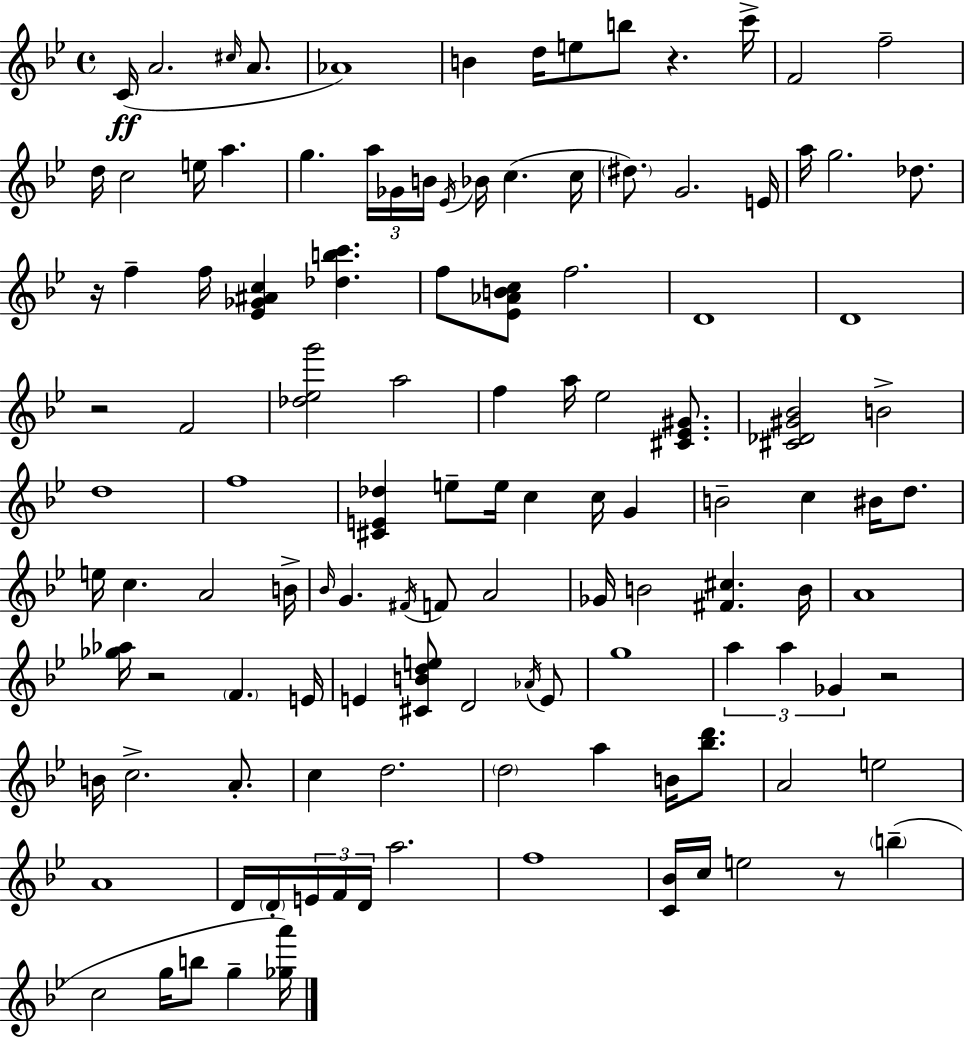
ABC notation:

X:1
T:
M:C
L:1/8
K:Gm
(!ff!C/2 A6 {^c/2} A3/2 | _A8) | =B2 d/2 =e =b z3 !accent!c'/2 | F4 !tenuto!f4 |
d/2 c4 =e/2 a3 | g3 (3a/2 _G/2 =B/2 {/E/2} _B/2 (c3 c/2 | ^d3/2) G6 =E/2 | a/2 g6 _d3/2 |
z/2 !tenuto!f2 f/2 [E_G^Ac]2 [_d=bc']3 | f [E_A=Bc] f6 | D8 | D8 |
z4 F4 | [_deg']4 a4 | f2 a/2 e4 [^CE^G]3/2 | [^C_D^GB]4 !accent!=B4 |
d8 | f8 | [^C=E_d]2 !tenuto!=e =e/2 =c2 =c/2 G2 | !tenuto!=B4 c2 ^B/2 d3/2 |
=e/2 c3 A4 !accent!=B/2 | {B/2} G3 {/^F/2} =F A4 | _G/2 =B4 [^F^c]3 =B/2 | A8 |
[_g_a]/2 z4 F3 =E/2 | =E2 [^C=Bd=e] D4 {/_A/2} =E | g8 | (3a2 a2 _G2 z4 |
=B/2 !accent!c6 .A3/2 | c2 d6 | d4 a2 =B/2 [_bd']3/2 | A4 =e4 |
A8 | D/2 .D/2 (3=E/2 F/2 D/2 a6 | f8 | [CB]/2 c/2 =e4 z (!tenuto!=b2 |
c4 g/2 =b !tenuto!g2 [_ga']/2) |]